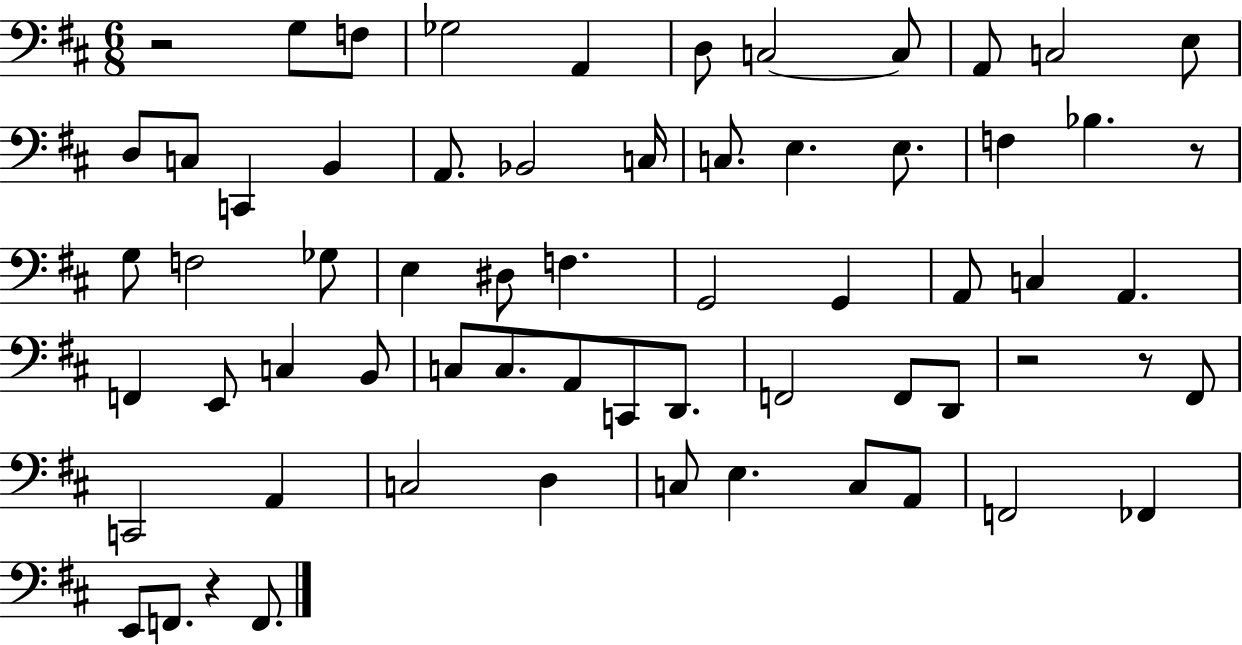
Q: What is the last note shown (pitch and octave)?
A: F2